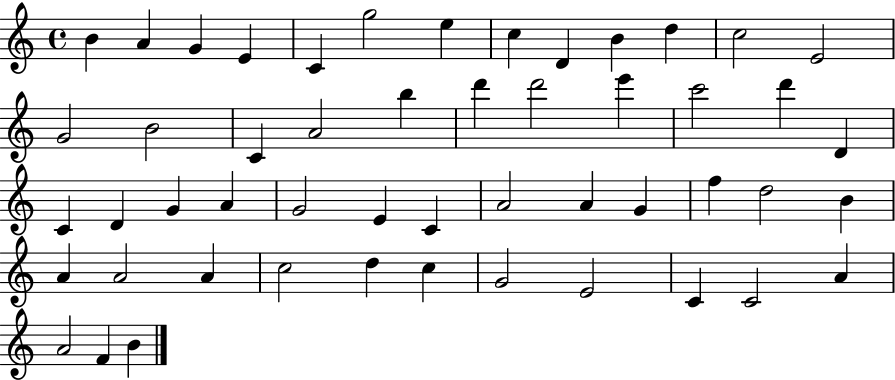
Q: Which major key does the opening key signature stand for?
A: C major